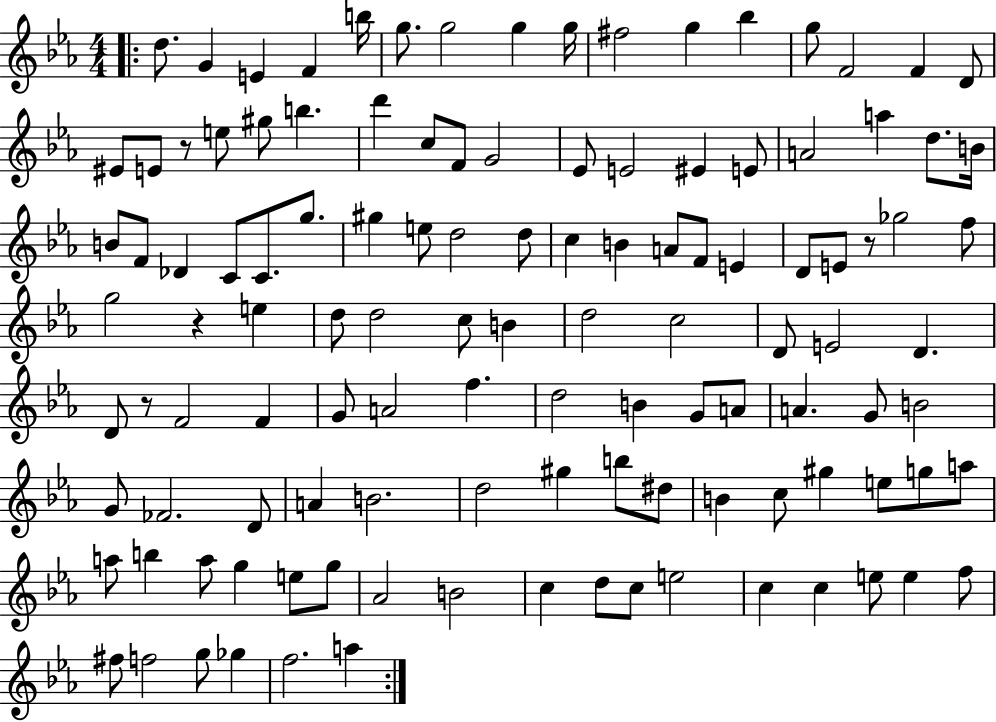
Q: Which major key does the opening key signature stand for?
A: Eb major